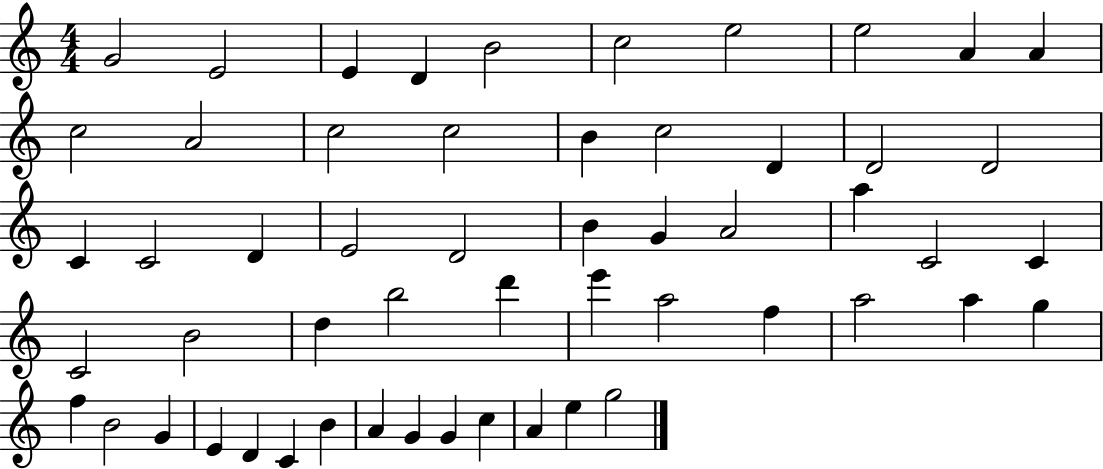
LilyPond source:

{
  \clef treble
  \numericTimeSignature
  \time 4/4
  \key c \major
  g'2 e'2 | e'4 d'4 b'2 | c''2 e''2 | e''2 a'4 a'4 | \break c''2 a'2 | c''2 c''2 | b'4 c''2 d'4 | d'2 d'2 | \break c'4 c'2 d'4 | e'2 d'2 | b'4 g'4 a'2 | a''4 c'2 c'4 | \break c'2 b'2 | d''4 b''2 d'''4 | e'''4 a''2 f''4 | a''2 a''4 g''4 | \break f''4 b'2 g'4 | e'4 d'4 c'4 b'4 | a'4 g'4 g'4 c''4 | a'4 e''4 g''2 | \break \bar "|."
}